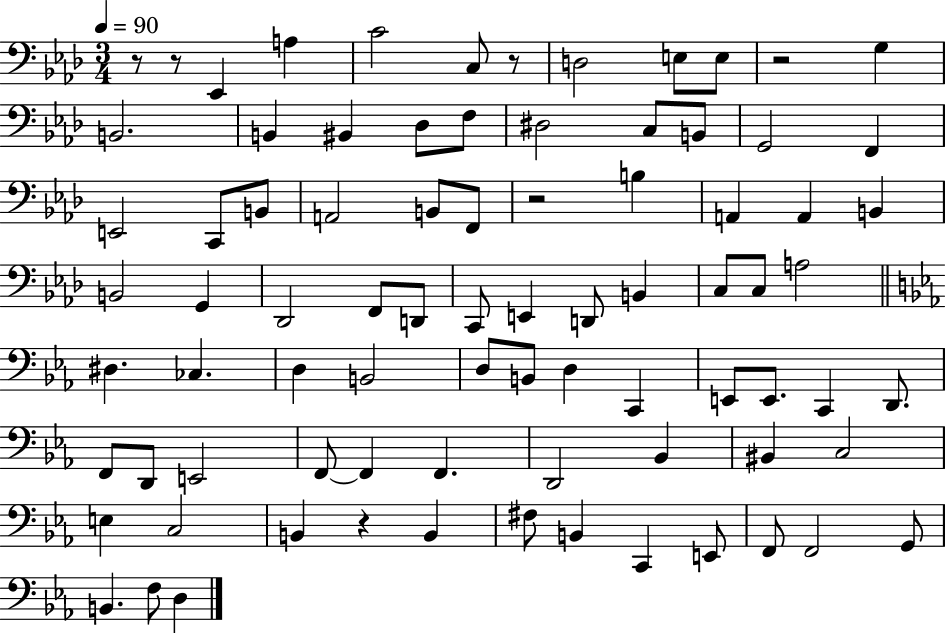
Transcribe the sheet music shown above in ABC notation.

X:1
T:
M:3/4
L:1/8
Q:1/4=90
K:Ab clef=bass
z z E,,2 =A,2 | C4 C, z | =D,4 =E, =E, | z4 G,2 |
=B,,6 | =B,,2 ^B,,2 D, F, | ^D,4 C, =B,, | G,,4 F,,2 |
=E,,4 C,, =B,, | =A,,4 =B,, F,, | z4 =B,2 | =A,,2 =A,,2 =B,,2 |
=B,,4 G,,2 | D,,4 F,, =D,, | C,, =E,,2 =D,, =B,,2 | C, C, =A,4 ||
K:Cm clef=bass
^D,3 _C,3 | D,2 =B,,4 | D, =B,, D,2 C,,2 | =E,, =E,,3/2 C,,2 D,,3/2 |
F,, D,, =E,,4 | F,,- F,,2 F,,3 | D,,4 B,,2 | ^B,,2 C,4 |
=E,2 C,4 | =B,,2 z2 =B,,2 | ^F, =B,,2 C,,2 =E,, | F,, F,,4 G,, |
=B,,3 F, D,2 |]